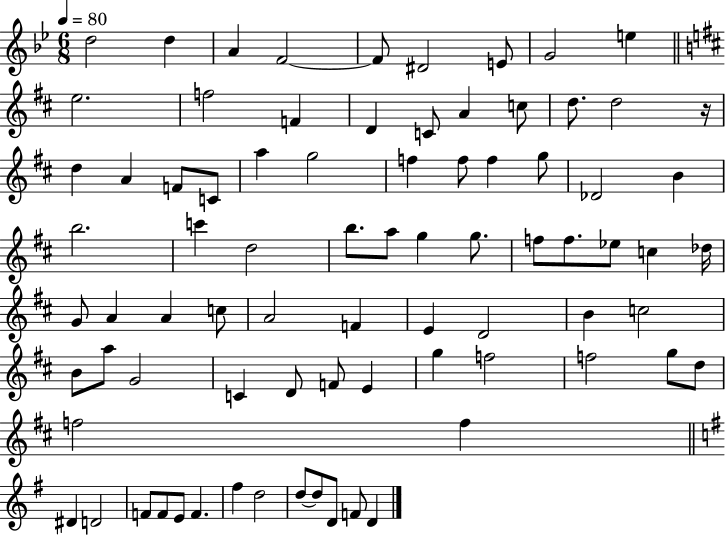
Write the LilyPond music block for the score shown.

{
  \clef treble
  \numericTimeSignature
  \time 6/8
  \key bes \major
  \tempo 4 = 80
  d''2 d''4 | a'4 f'2~ | f'8 dis'2 e'8 | g'2 e''4 | \break \bar "||" \break \key b \minor e''2. | f''2 f'4 | d'4 c'8 a'4 c''8 | d''8. d''2 r16 | \break d''4 a'4 f'8 c'8 | a''4 g''2 | f''4 f''8 f''4 g''8 | des'2 b'4 | \break b''2. | c'''4 d''2 | b''8. a''8 g''4 g''8. | f''8 f''8. ees''8 c''4 des''16 | \break g'8 a'4 a'4 c''8 | a'2 f'4 | e'4 d'2 | b'4 c''2 | \break b'8 a''8 g'2 | c'4 d'8 f'8 e'4 | g''4 f''2 | f''2 g''8 d''8 | \break f''2 f''4 | \bar "||" \break \key e \minor dis'4 d'2 | f'8 f'8 e'8 f'4. | fis''4 d''2 | d''8~ d''8 d'8 f'8 d'4 | \break \bar "|."
}